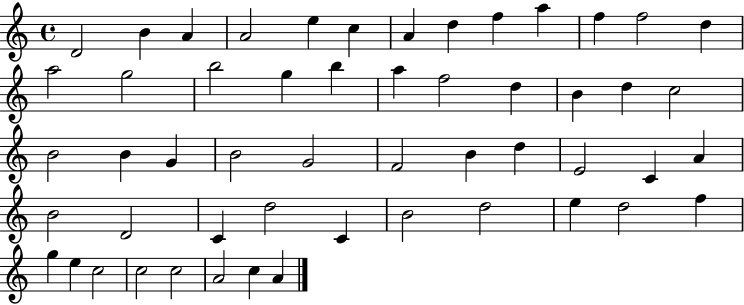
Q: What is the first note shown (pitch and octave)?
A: D4